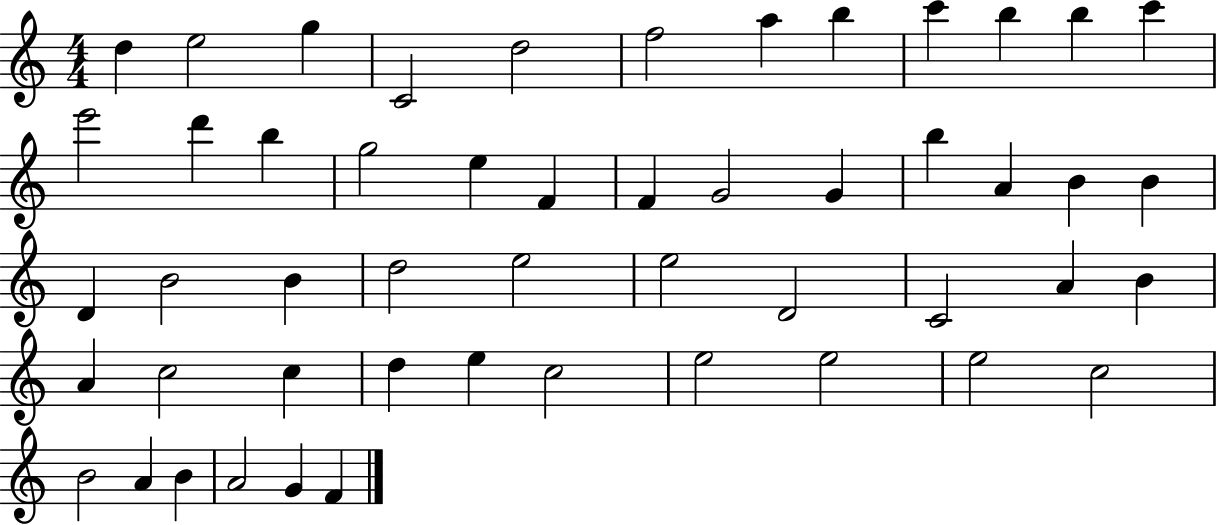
{
  \clef treble
  \numericTimeSignature
  \time 4/4
  \key c \major
  d''4 e''2 g''4 | c'2 d''2 | f''2 a''4 b''4 | c'''4 b''4 b''4 c'''4 | \break e'''2 d'''4 b''4 | g''2 e''4 f'4 | f'4 g'2 g'4 | b''4 a'4 b'4 b'4 | \break d'4 b'2 b'4 | d''2 e''2 | e''2 d'2 | c'2 a'4 b'4 | \break a'4 c''2 c''4 | d''4 e''4 c''2 | e''2 e''2 | e''2 c''2 | \break b'2 a'4 b'4 | a'2 g'4 f'4 | \bar "|."
}